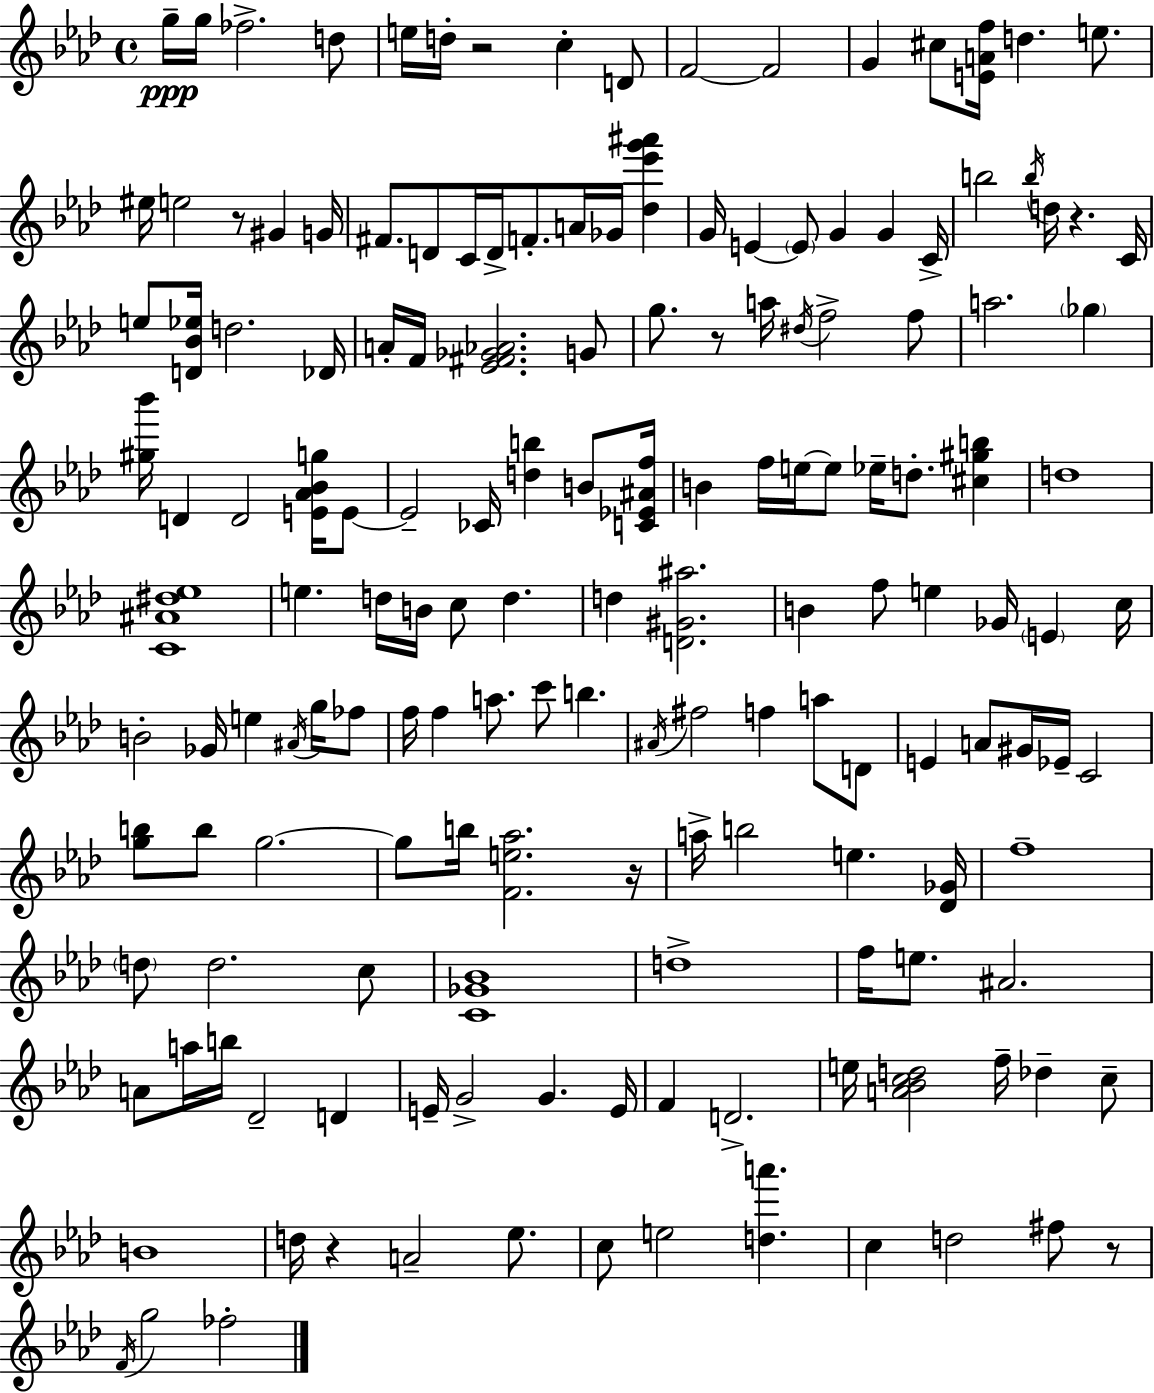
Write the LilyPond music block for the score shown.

{
  \clef treble
  \time 4/4
  \defaultTimeSignature
  \key f \minor
  g''16--\ppp g''16 fes''2.-> d''8 | e''16 d''16-. r2 c''4-. d'8 | f'2~ f'2 | g'4 cis''8 <e' a' f''>16 d''4. e''8. | \break eis''16 e''2 r8 gis'4 g'16 | fis'8. d'8 c'16 d'16-> f'8.-. a'16 ges'16 <des'' ees''' g''' ais'''>4 | g'16 e'4~ \parenthesize e'8 g'4 g'4 c'16-> | b''2 \acciaccatura { b''16 } d''16 r4. c'16 | \break e''8 <d' bes' ees''>16 d''2. des'16 | a'16-. f'16 <ees' fis' ges' aes'>2. g'8 | g''8. r8 a''16 \acciaccatura { dis''16 } f''2-> f''8 | a''2. \parenthesize ges''4 | \break <gis'' bes'''>16 d'4 d'2 <e' aes' bes' g''>16 e'8~ | e'2-- ces'16 <d'' b''>4 b'8 <c' ees' ais' f''>16 | b'4 f''16 e''16~ e''8 ees''16-- d''8.-. <cis'' gis'' b''>4 | d''1 | \break <c' ais' dis'' ees''>1 | e''4. d''16 b'16 c''8 d''4. | d''4 <d' gis' ais''>2. | b'4 f''8 e''4 ges'16 \parenthesize e'4 c''16 | \break b'2-. ges'16 e''4 \acciaccatura { ais'16 } g''16 fes''8 | f''16 f''4 a''8. c'''8 b''4. | \acciaccatura { ais'16 } fis''2 f''4 a''8 d'8 | e'4 a'8 gis'16 ees'16-- c'2 | \break <g'' b''>8 b''8 g''2.~ | g''8 b''16 <f' e'' aes''>2. r16 | a''16-> b''2 e''4. <des' ges'>16 | f''1-- | \break \parenthesize d''8 d''2. c''8 | <c' ges' bes'>1 | d''1-> | f''16 e''8. ais'2. | \break a'8 a''16 b''16 des'2-- d'4 | e'16-- g'2-> g'4. e'16 | f'4 d'2.-> | e''16 <a' bes' c'' d''>2 f''16-- des''4-- c''8-- | \break b'1 | d''16 r4 a'2-- ees''8. | c''8 e''2 <d'' a'''>4. | c''4 d''2 fis''8 r8 | \break \acciaccatura { f'16 } g''2 fes''2-. | \bar "|."
}